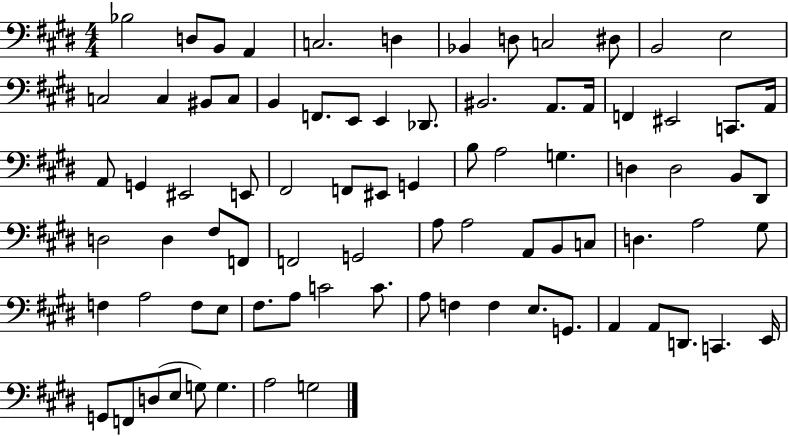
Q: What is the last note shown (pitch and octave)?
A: G3